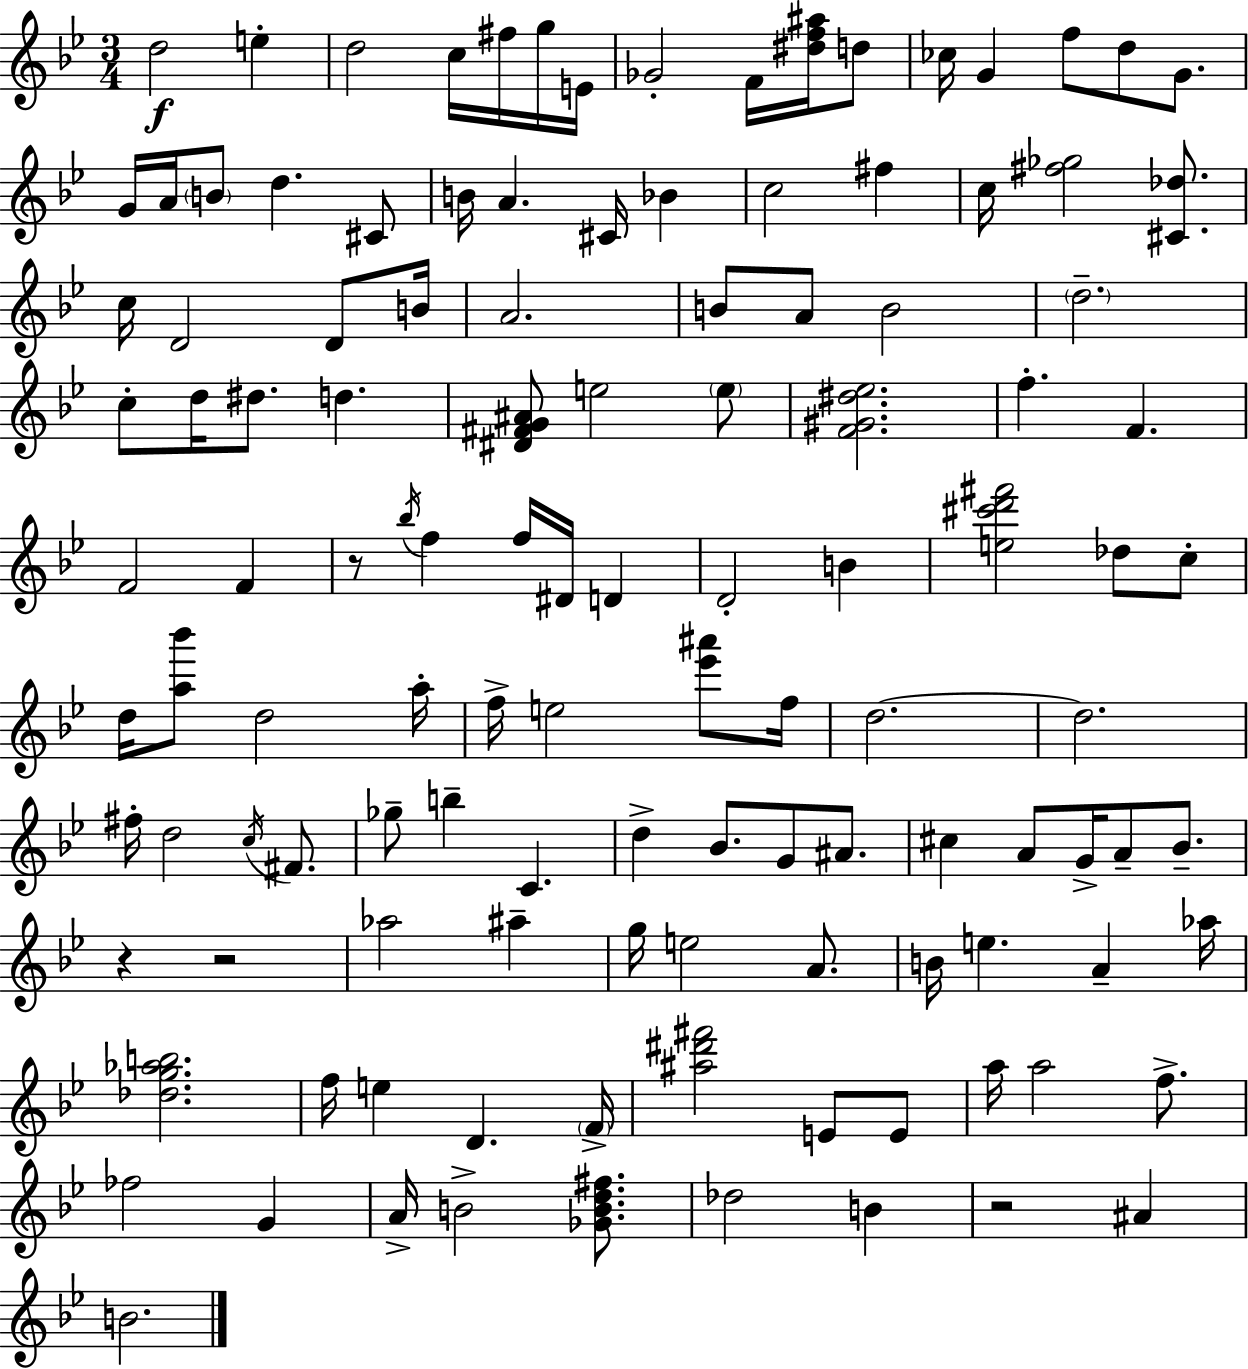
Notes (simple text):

D5/h E5/q D5/h C5/s F#5/s G5/s E4/s Gb4/h F4/s [D#5,F5,A#5]/s D5/e Cb5/s G4/q F5/e D5/e G4/e. G4/s A4/s B4/e D5/q. C#4/e B4/s A4/q. C#4/s Bb4/q C5/h F#5/q C5/s [F#5,Gb5]/h [C#4,Db5]/e. C5/s D4/h D4/e B4/s A4/h. B4/e A4/e B4/h D5/h. C5/e D5/s D#5/e. D5/q. [D#4,F#4,G4,A#4]/e E5/h E5/e [F4,G#4,D#5,Eb5]/h. F5/q. F4/q. F4/h F4/q R/e {Bb5/s} F5/q F5/s D#4/s D4/q D4/h B4/q [E5,C#6,D6,F#6]/h Db5/e C5/e D5/s [A5,Bb6]/e D5/h A5/s F5/s E5/h [Eb6,A#6]/e F5/s D5/h. D5/h. F#5/s D5/h {C5/s} F#4/e. Gb5/e B5/q C4/q. D5/q Bb4/e. G4/e A#4/e. C#5/q A4/e G4/s A4/e Bb4/e. R/q R/h Ab5/h A#5/q G5/s E5/h A4/e. B4/s E5/q. A4/q Ab5/s [Db5,G5,Ab5,B5]/h. F5/s E5/q D4/q. F4/s [A#5,D#6,F#6]/h E4/e E4/e A5/s A5/h F5/e. Fb5/h G4/q A4/s B4/h [Gb4,B4,D5,F#5]/e. Db5/h B4/q R/h A#4/q B4/h.